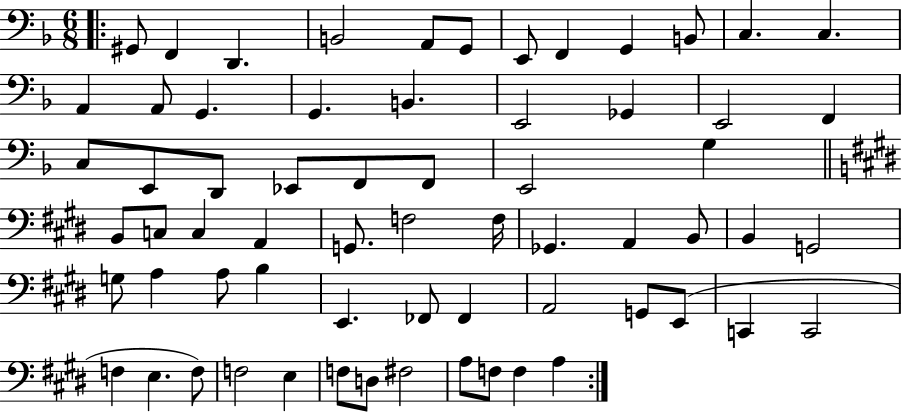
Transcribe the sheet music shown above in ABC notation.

X:1
T:
M:6/8
L:1/8
K:F clef=bass
|: ^G,, F,,2 D,,3 | =B,,4 A,, G,, | E,, F,,2 G,,2 =B,, | C,3 C,3 |
A,,2 A,, G,,3 | G,,3 =B,,3 | E,,4 _G,,2 | E,,4 F,,2 |
C, E,, D,, _E,, F,, F,, | E,,4 G,2 ||
K:E clef=bass
B,, =C, =C,2 A,,2 | =G,,3/2 =F,4 =F,/2 | _G,,3 A,,2 B,, | B,,2 =G,,4 |
=G, A,2 A, B,2 | E,,3 _F,, _F,,2 | A,,4 =G,, (E,, | =C,,2 =C,,4 |
=F,2 E,3 =F,) | =F,4 E,2 | =F, =D, ^F,4 | A, =F, =F,2 A,2 :|